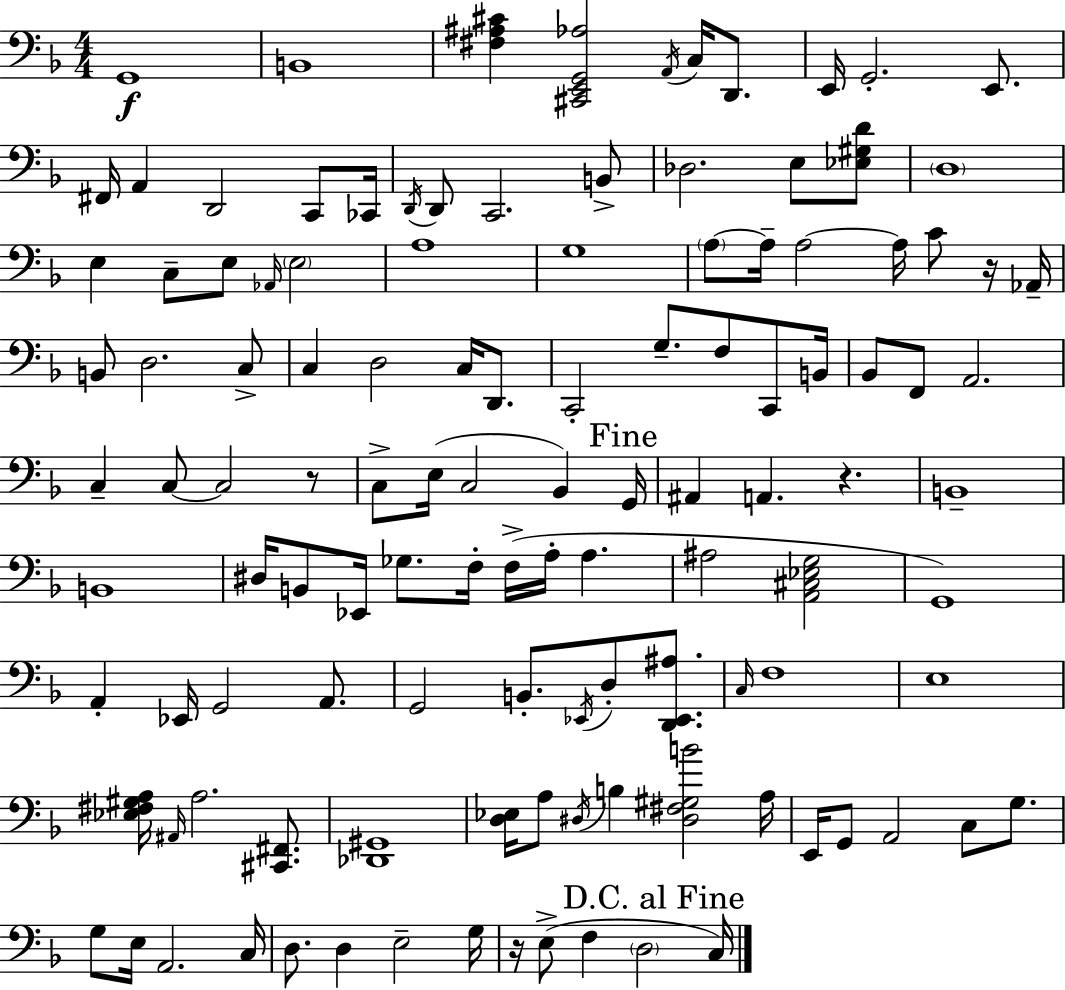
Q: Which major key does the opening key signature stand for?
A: F major